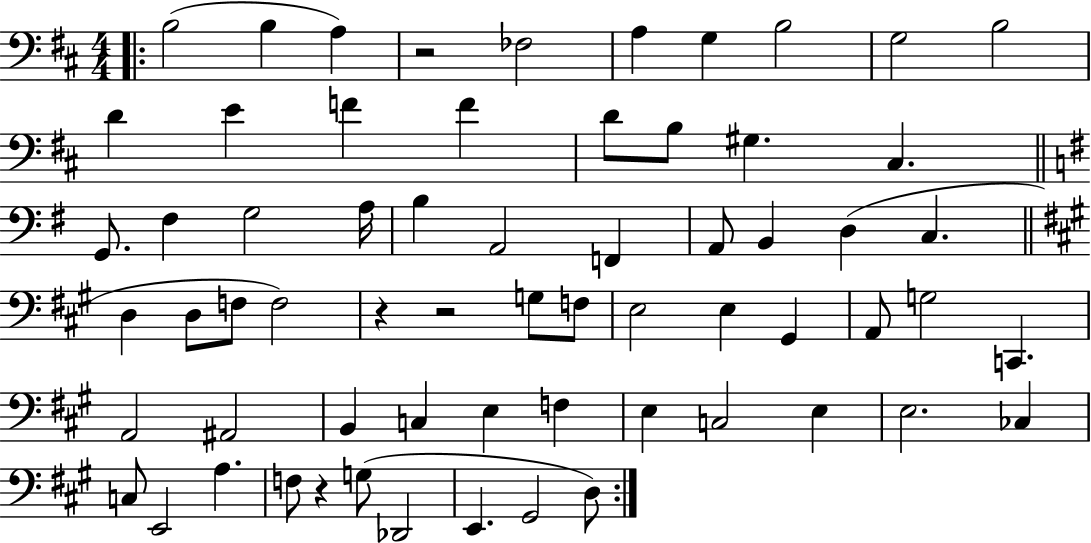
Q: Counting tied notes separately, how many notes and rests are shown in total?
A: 64